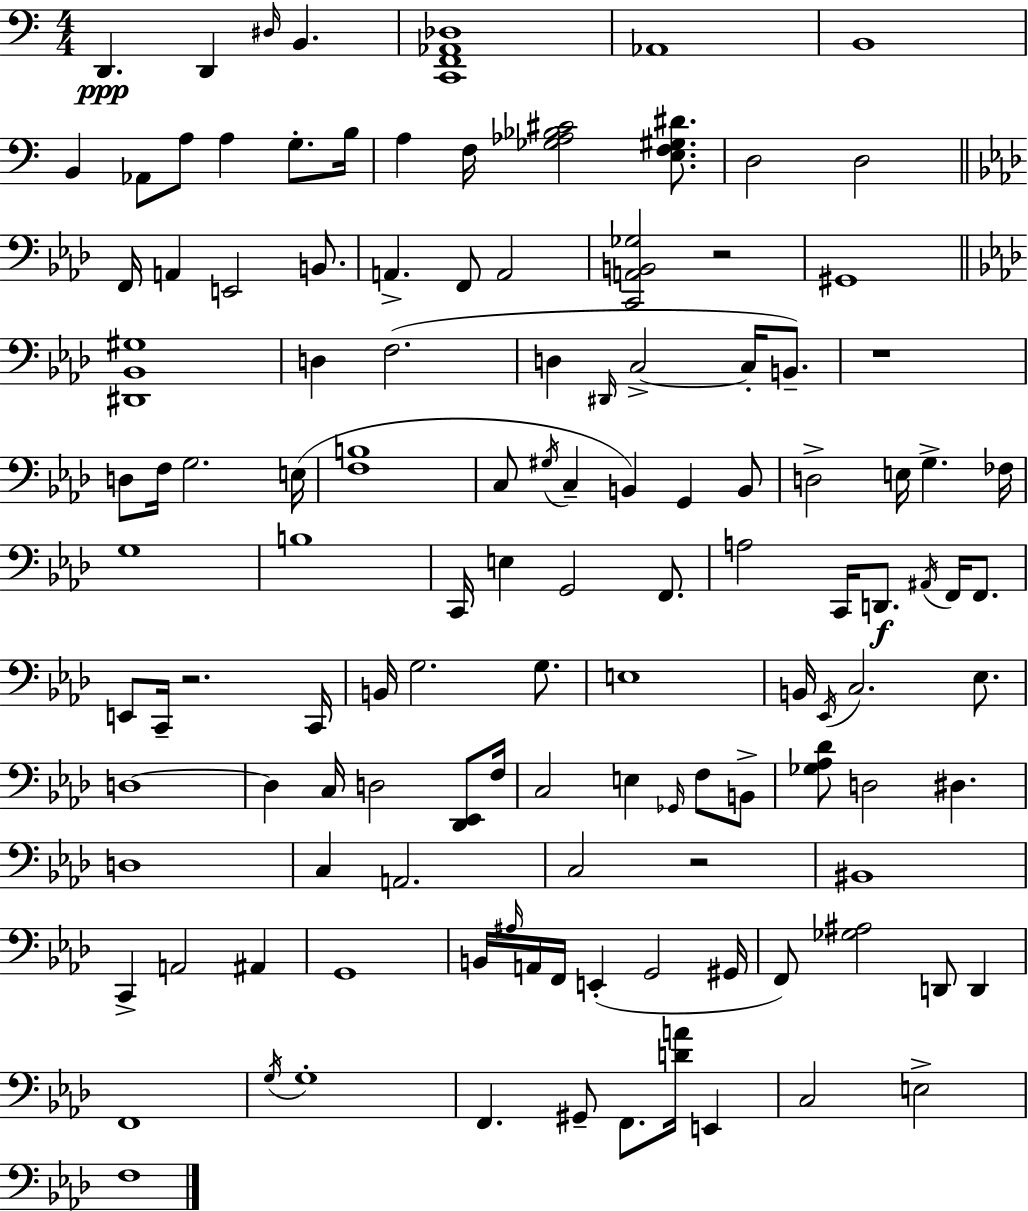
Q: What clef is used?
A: bass